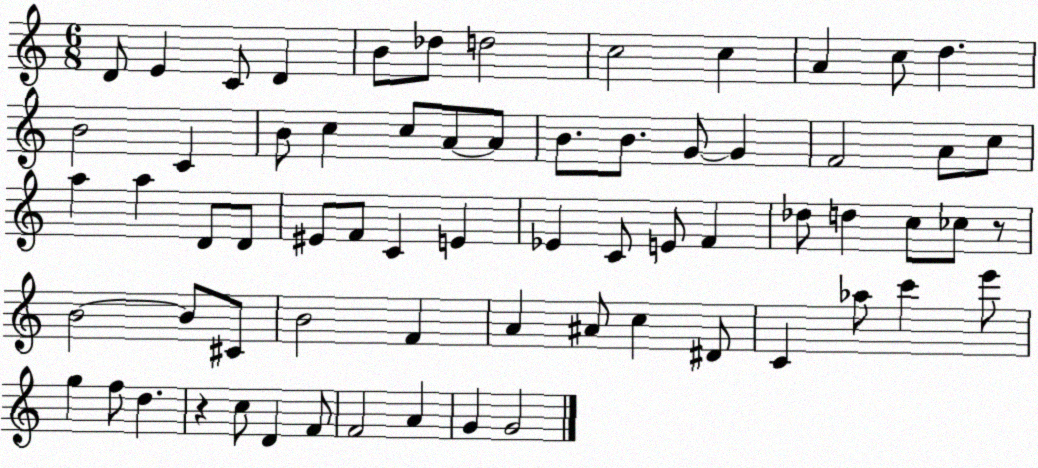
X:1
T:
M:6/8
L:1/8
K:C
D E2 C D2 | B _d =d4 | c4 c2 | A2 c d3 |
B4 C2 | B c2 c A- A | B3/2 B3/2 G- G2 | F4 A c |
a2 a2 D D | ^E F C2 =E2 | _E2 C =E F2 | _d =d2 c _c z |
B4- B ^C | B4 F2 | A2 ^A c2 ^D | C2 _a c'2 e' |
g2 f d3 | z2 c D2 F | F4 A2 | G2 G4 |]